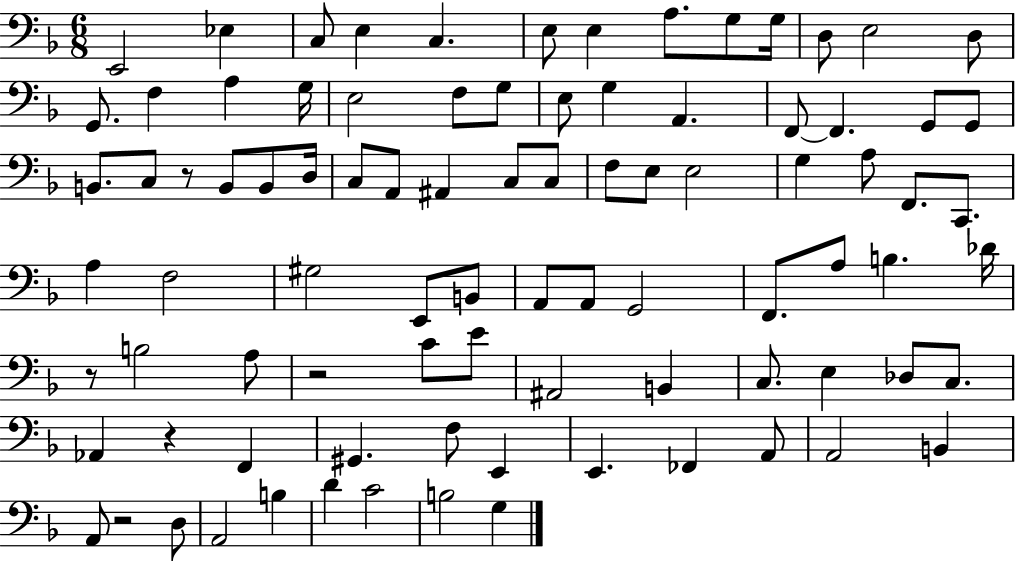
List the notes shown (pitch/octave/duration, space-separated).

E2/h Eb3/q C3/e E3/q C3/q. E3/e E3/q A3/e. G3/e G3/s D3/e E3/h D3/e G2/e. F3/q A3/q G3/s E3/h F3/e G3/e E3/e G3/q A2/q. F2/e F2/q. G2/e G2/e B2/e. C3/e R/e B2/e B2/e D3/s C3/e A2/e A#2/q C3/e C3/e F3/e E3/e E3/h G3/q A3/e F2/e. C2/e. A3/q F3/h G#3/h E2/e B2/e A2/e A2/e G2/h F2/e. A3/e B3/q. Db4/s R/e B3/h A3/e R/h C4/e E4/e A#2/h B2/q C3/e. E3/q Db3/e C3/e. Ab2/q R/q F2/q G#2/q. F3/e E2/q E2/q. Fb2/q A2/e A2/h B2/q A2/e R/h D3/e A2/h B3/q D4/q C4/h B3/h G3/q